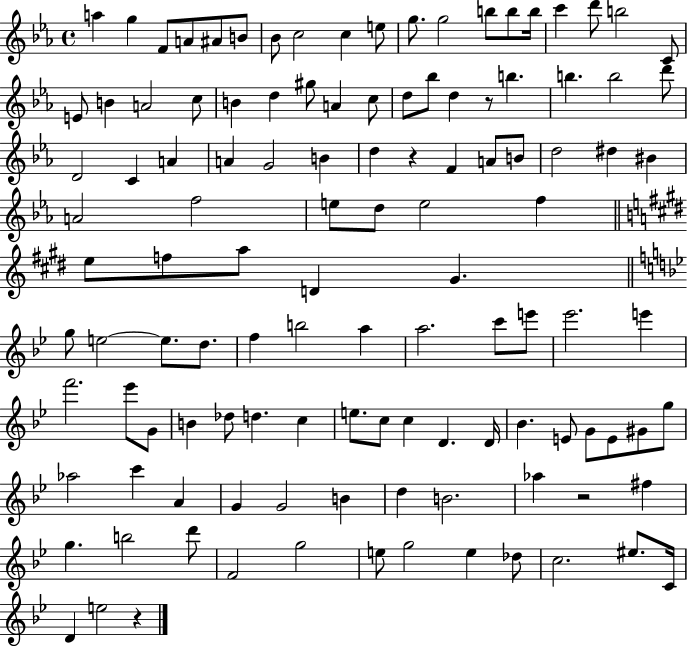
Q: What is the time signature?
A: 4/4